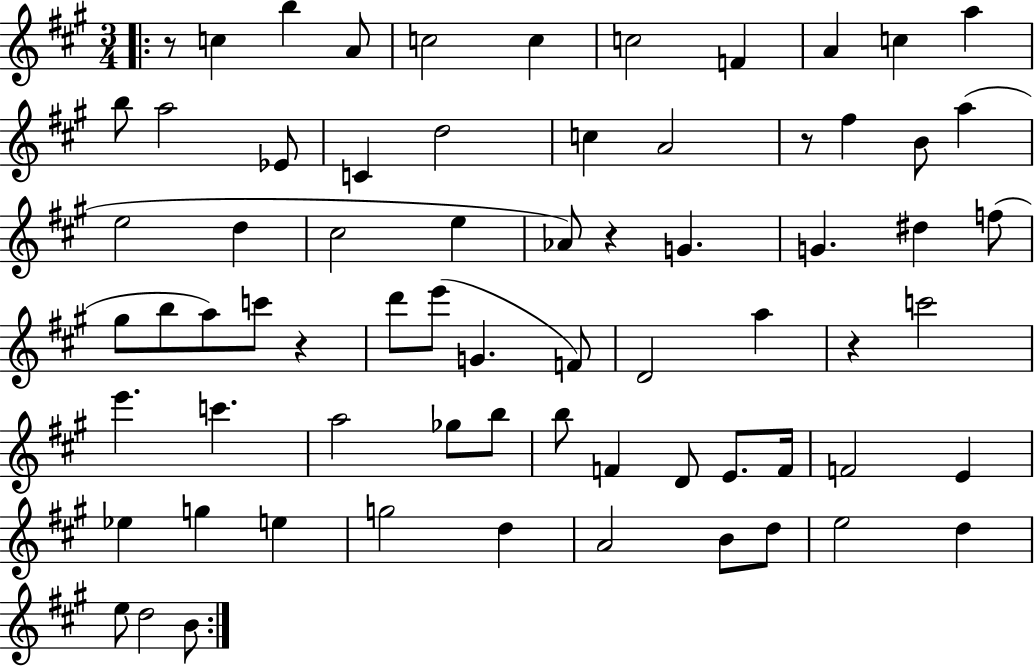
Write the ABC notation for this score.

X:1
T:
M:3/4
L:1/8
K:A
|: z =c2 b2 A | =c4 =c2 | =c4 =F2 | A2 =c2 a2 |
b a4 _E | =C2 d4 | =c2 A4 | z f2 B (a2 |
e4 d2 | c4 e2 | _A) z2 =G3 | =G3 ^d2 (=f |
g b a) =c' z2 | d' (e' =G3 =F) | D4 a2 | z2 =c'4 |
e'3 =c'3 | a4 _g b | b =F2 D E3/2 =F/2 | =F4 E2 |
_e2 =g2 =e2 | =g4 d2 | A4 B d | e4 d2 |
e d4 B :|